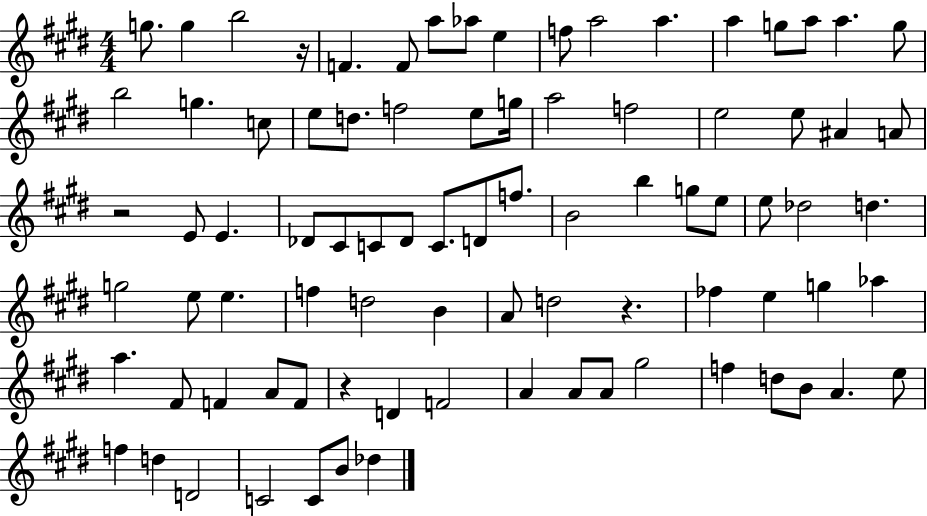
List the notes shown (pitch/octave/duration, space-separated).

G5/e. G5/q B5/h R/s F4/q. F4/e A5/e Ab5/e E5/q F5/e A5/h A5/q. A5/q G5/e A5/e A5/q. G5/e B5/h G5/q. C5/e E5/e D5/e. F5/h E5/e G5/s A5/h F5/h E5/h E5/e A#4/q A4/e R/h E4/e E4/q. Db4/e C#4/e C4/e Db4/e C4/e. D4/e F5/e. B4/h B5/q G5/e E5/e E5/e Db5/h D5/q. G5/h E5/e E5/q. F5/q D5/h B4/q A4/e D5/h R/q. Fb5/q E5/q G5/q Ab5/q A5/q. F#4/e F4/q A4/e F4/e R/q D4/q F4/h A4/q A4/e A4/e G#5/h F5/q D5/e B4/e A4/q. E5/e F5/q D5/q D4/h C4/h C4/e B4/e Db5/q